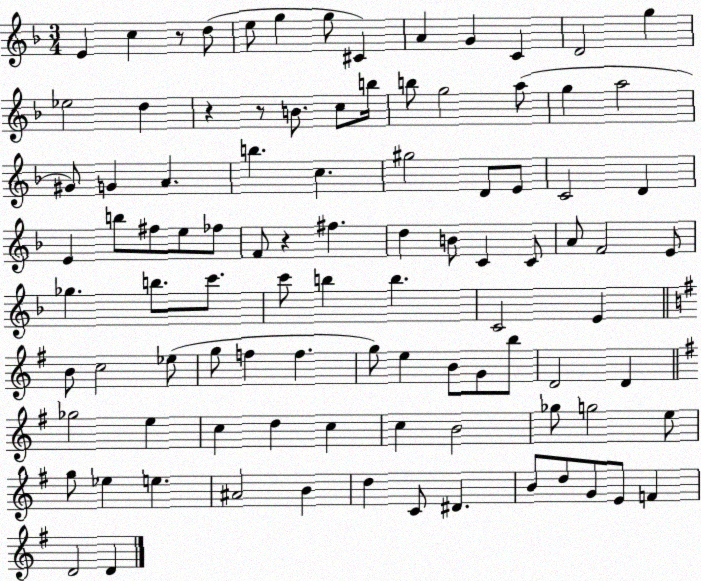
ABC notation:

X:1
T:
M:3/4
L:1/8
K:F
E2 c2 z (d | e g2 g ^C2) | A2 G2 C2 | D4 g2 |
_e4 d2 | z2 z =B3/2 c =b/2 | =b g4 (a | g2 a4 |
^G) =G2 A3 | =b3 c3 | ^g4 D E | C4 D2 |
E2 =b ^f e _f | F z2 ^f3 | d2 =B C2 C | A F4 E |
_g3 =b3/2 c'3/2 | c' =b2 =b3 | C4 E2 ||
K:G
B c4 (_e | g =f2 =f3 | g) e2 B G b | D4 D2 ||
K:G
_g4 e2 | c2 d2 c2 | c2 B4 | _g =g4 e |
g _e2 =e3 | ^A4 B2 | d2 C ^D3 | B d G E =F2 |
D4 D2 |]